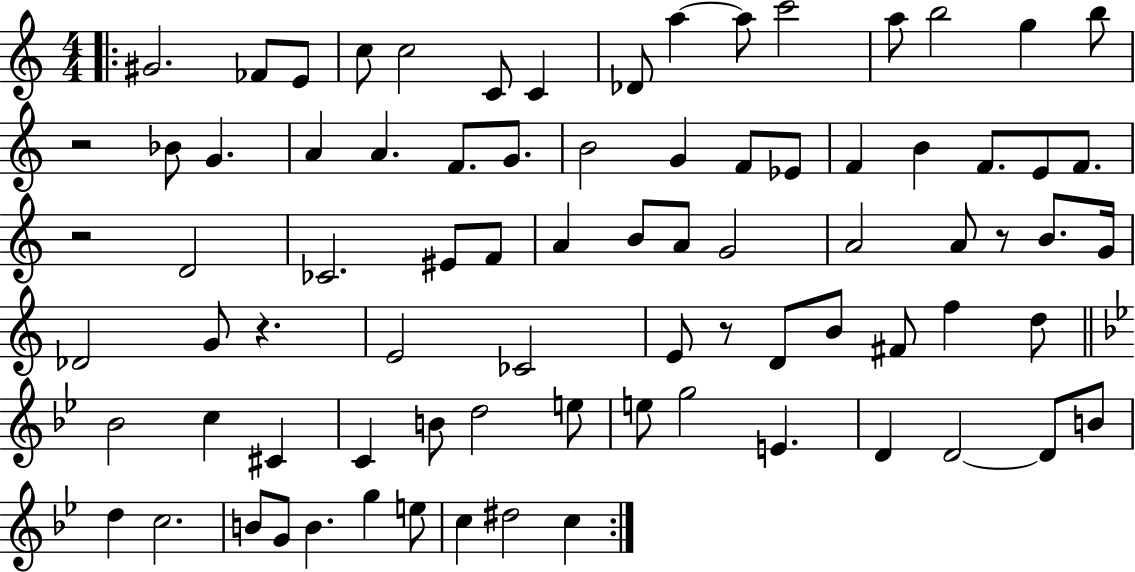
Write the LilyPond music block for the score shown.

{
  \clef treble
  \numericTimeSignature
  \time 4/4
  \key c \major
  \repeat volta 2 { \bar ".|:" gis'2. fes'8 e'8 | c''8 c''2 c'8 c'4 | des'8 a''4~ a''8 c'''2 | a''8 b''2 g''4 b''8 | \break r2 bes'8 g'4. | a'4 a'4. f'8. g'8. | b'2 g'4 f'8 ees'8 | f'4 b'4 f'8. e'8 f'8. | \break r2 d'2 | ces'2. eis'8 f'8 | a'4 b'8 a'8 g'2 | a'2 a'8 r8 b'8. g'16 | \break des'2 g'8 r4. | e'2 ces'2 | e'8 r8 d'8 b'8 fis'8 f''4 d''8 | \bar "||" \break \key g \minor bes'2 c''4 cis'4 | c'4 b'8 d''2 e''8 | e''8 g''2 e'4. | d'4 d'2~ d'8 b'8 | \break d''4 c''2. | b'8 g'8 b'4. g''4 e''8 | c''4 dis''2 c''4 | }
}